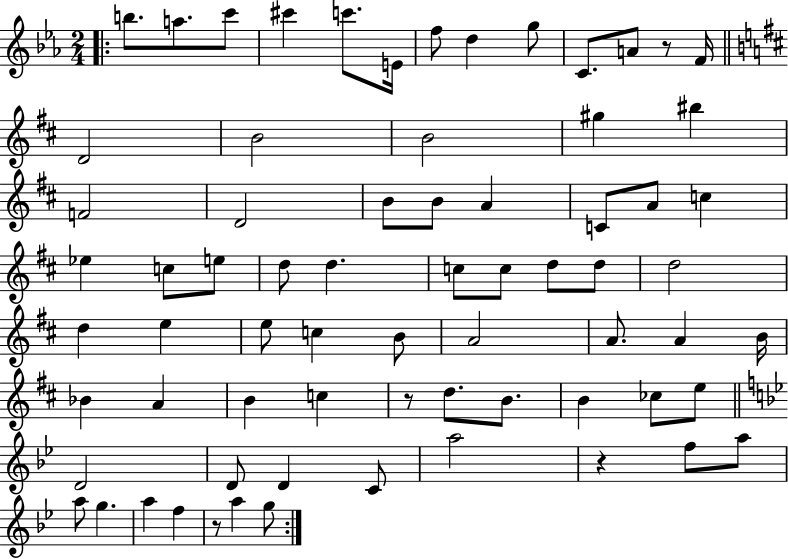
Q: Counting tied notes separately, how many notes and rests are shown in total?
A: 70